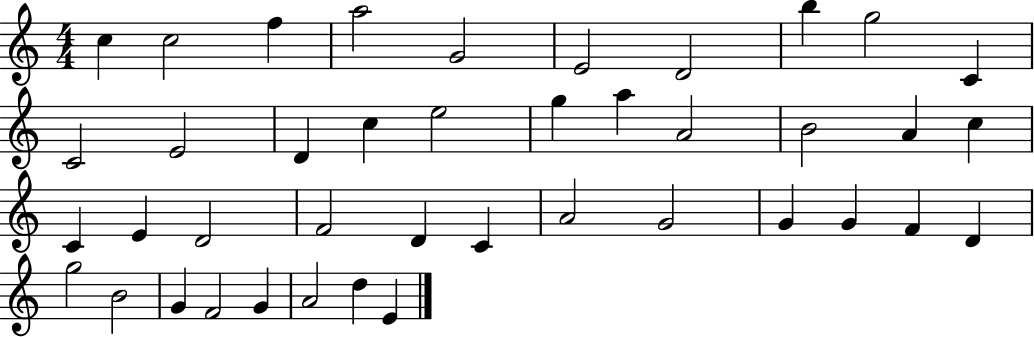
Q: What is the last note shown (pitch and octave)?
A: E4